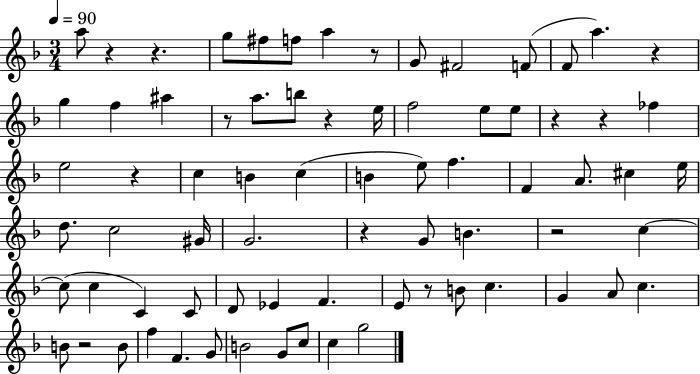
A5/e R/q R/q. G5/e F#5/e F5/e A5/q R/e G4/e F#4/h F4/e F4/e A5/q. R/q G5/q F5/q A#5/q R/e A5/e. B5/e R/q E5/s F5/h E5/e E5/e R/q R/q Fb5/q E5/h R/q C5/q B4/q C5/q B4/q E5/e F5/q. F4/q A4/e. C#5/q E5/s D5/e. C5/h G#4/s G4/h. R/q G4/e B4/q. R/h C5/q C5/e C5/q C4/q C4/e D4/e Eb4/q F4/q. E4/e R/e B4/e C5/q. G4/q A4/e C5/q. B4/e R/h B4/e F5/q F4/q. G4/e B4/h G4/e C5/e C5/q G5/h